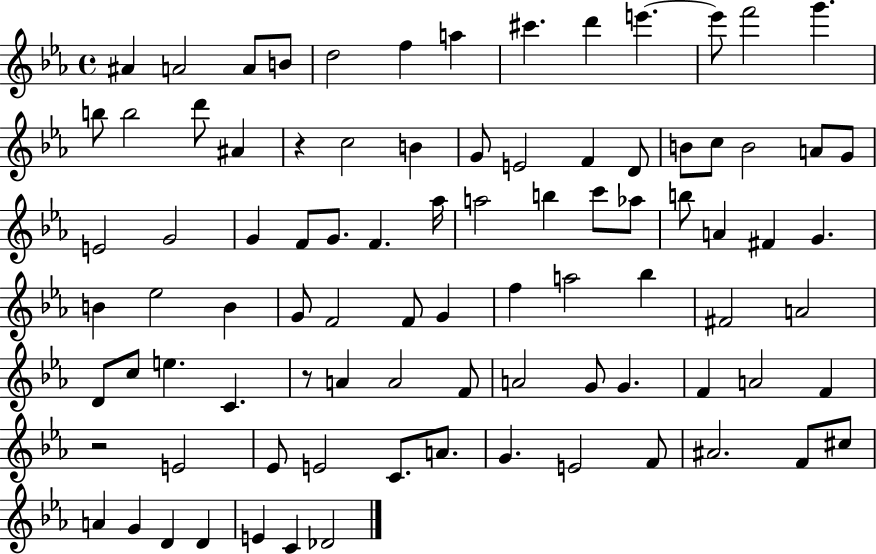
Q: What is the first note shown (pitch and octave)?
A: A#4